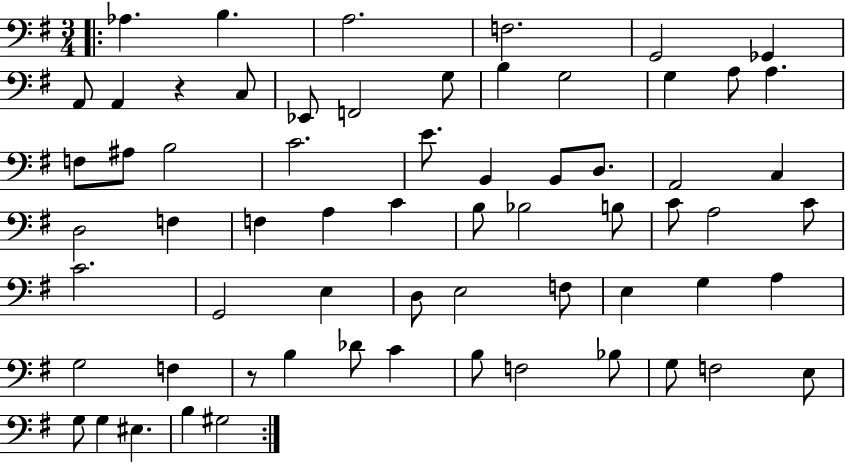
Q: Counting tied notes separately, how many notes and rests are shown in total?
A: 65